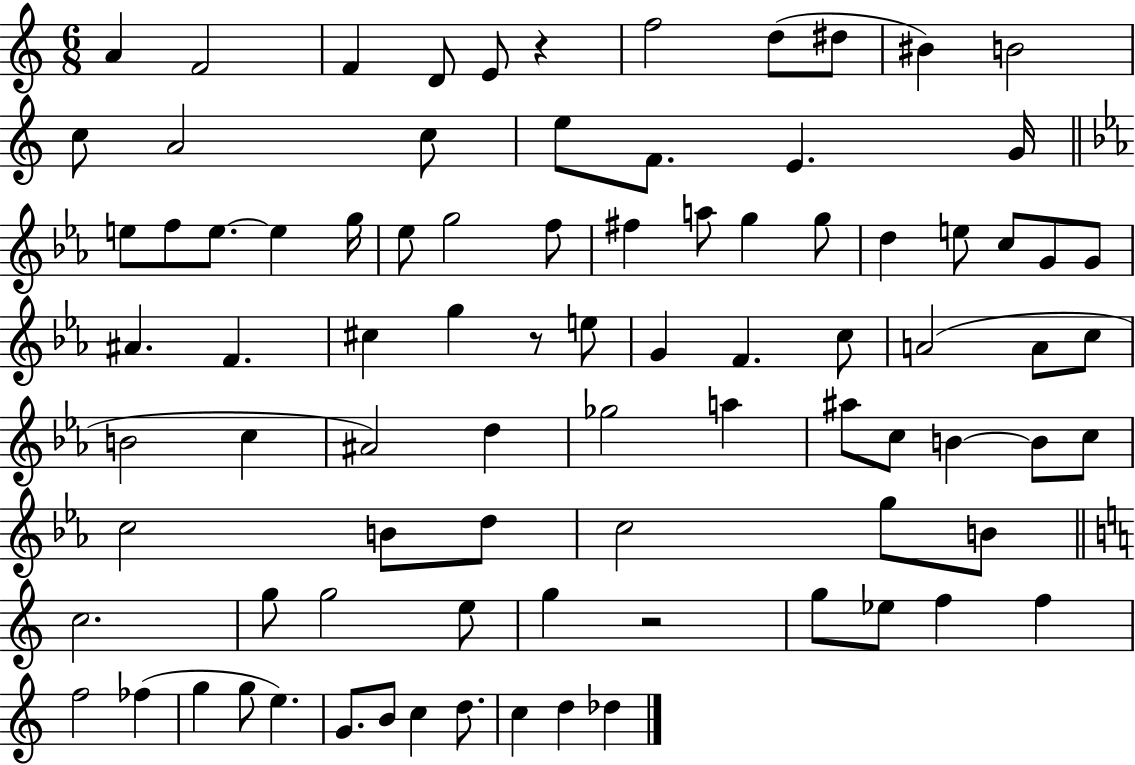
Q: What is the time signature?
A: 6/8